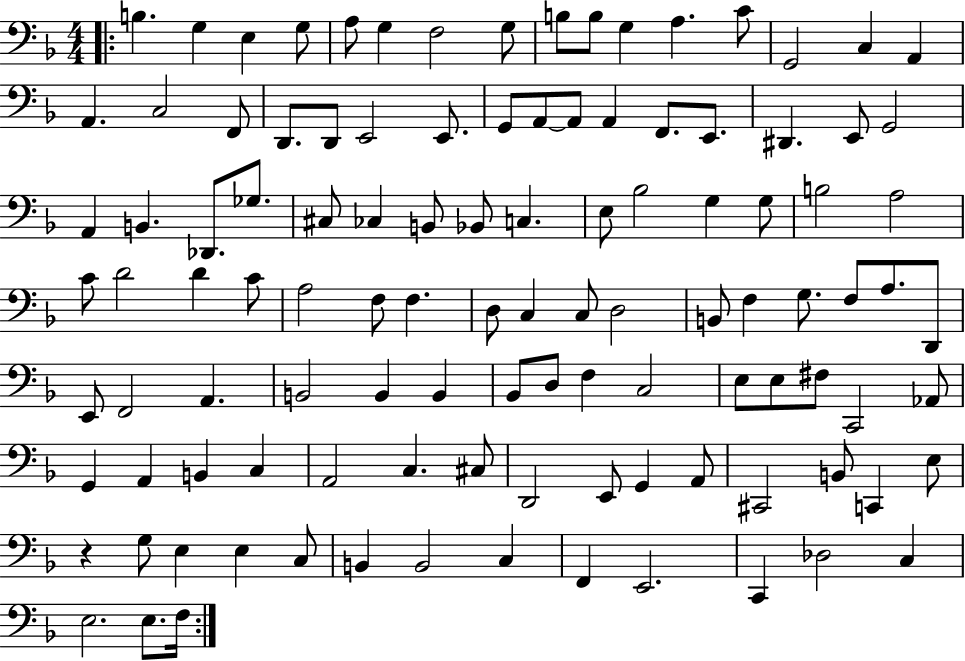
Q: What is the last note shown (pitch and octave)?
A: F3